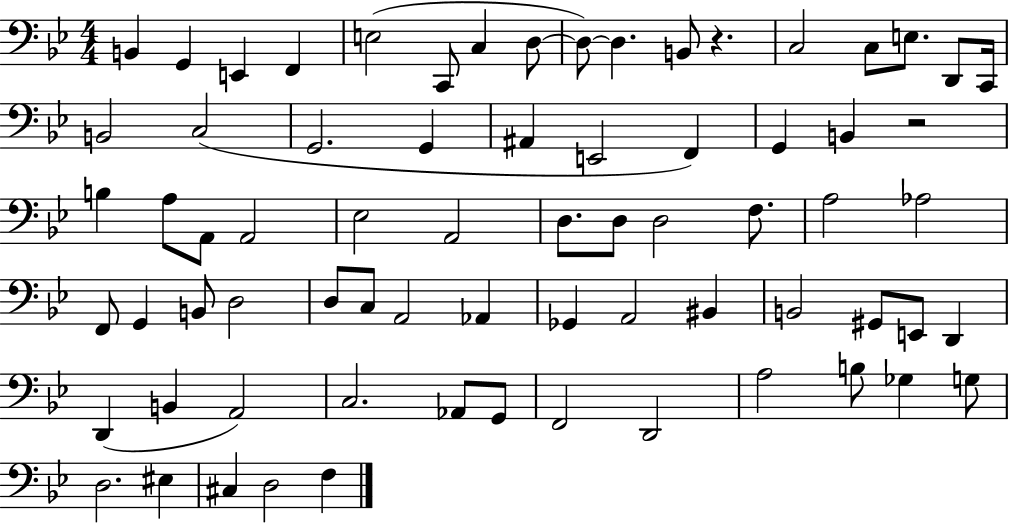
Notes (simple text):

B2/q G2/q E2/q F2/q E3/h C2/e C3/q D3/e D3/e D3/q. B2/e R/q. C3/h C3/e E3/e. D2/e C2/s B2/h C3/h G2/h. G2/q A#2/q E2/h F2/q G2/q B2/q R/h B3/q A3/e A2/e A2/h Eb3/h A2/h D3/e. D3/e D3/h F3/e. A3/h Ab3/h F2/e G2/q B2/e D3/h D3/e C3/e A2/h Ab2/q Gb2/q A2/h B#2/q B2/h G#2/e E2/e D2/q D2/q B2/q A2/h C3/h. Ab2/e G2/e F2/h D2/h A3/h B3/e Gb3/q G3/e D3/h. E#3/q C#3/q D3/h F3/q